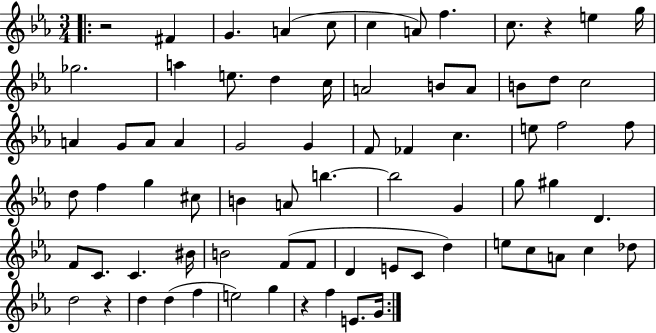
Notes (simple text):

R/h F#4/q G4/q. A4/q C5/e C5/q A4/e F5/q. C5/e. R/q E5/q G5/s Gb5/h. A5/q E5/e. D5/q C5/s A4/h B4/e A4/e B4/e D5/e C5/h A4/q G4/e A4/e A4/q G4/h G4/q F4/e Fb4/q C5/q. E5/e F5/h F5/e D5/e F5/q G5/q C#5/e B4/q A4/e B5/q. B5/h G4/q G5/e G#5/q D4/q. F4/e C4/e. C4/q. B#4/s B4/h F4/e F4/e D4/q E4/e C4/e D5/q E5/e C5/e A4/e C5/q Db5/e D5/h R/q D5/q D5/q F5/q E5/h G5/q R/q F5/q E4/e. G4/s